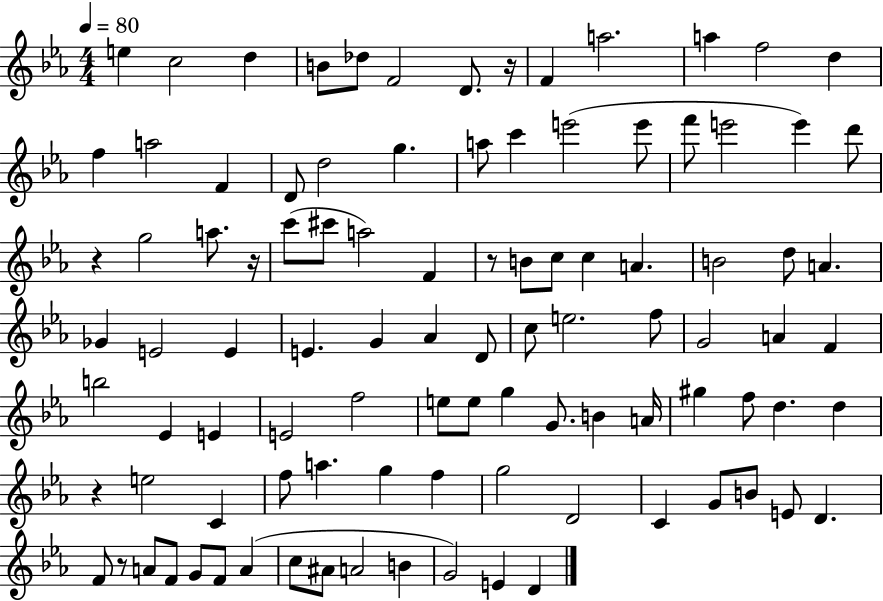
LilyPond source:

{
  \clef treble
  \numericTimeSignature
  \time 4/4
  \key ees \major
  \tempo 4 = 80
  e''4 c''2 d''4 | b'8 des''8 f'2 d'8. r16 | f'4 a''2. | a''4 f''2 d''4 | \break f''4 a''2 f'4 | d'8 d''2 g''4. | a''8 c'''4 e'''2( e'''8 | f'''8 e'''2 e'''4) d'''8 | \break r4 g''2 a''8. r16 | c'''8( cis'''8 a''2) f'4 | r8 b'8 c''8 c''4 a'4. | b'2 d''8 a'4. | \break ges'4 e'2 e'4 | e'4. g'4 aes'4 d'8 | c''8 e''2. f''8 | g'2 a'4 f'4 | \break b''2 ees'4 e'4 | e'2 f''2 | e''8 e''8 g''4 g'8. b'4 a'16 | gis''4 f''8 d''4. d''4 | \break r4 e''2 c'4 | f''8 a''4. g''4 f''4 | g''2 d'2 | c'4 g'8 b'8 e'8 d'4. | \break f'8 r8 a'8 f'8 g'8 f'8 a'4( | c''8 ais'8 a'2 b'4 | g'2) e'4 d'4 | \bar "|."
}